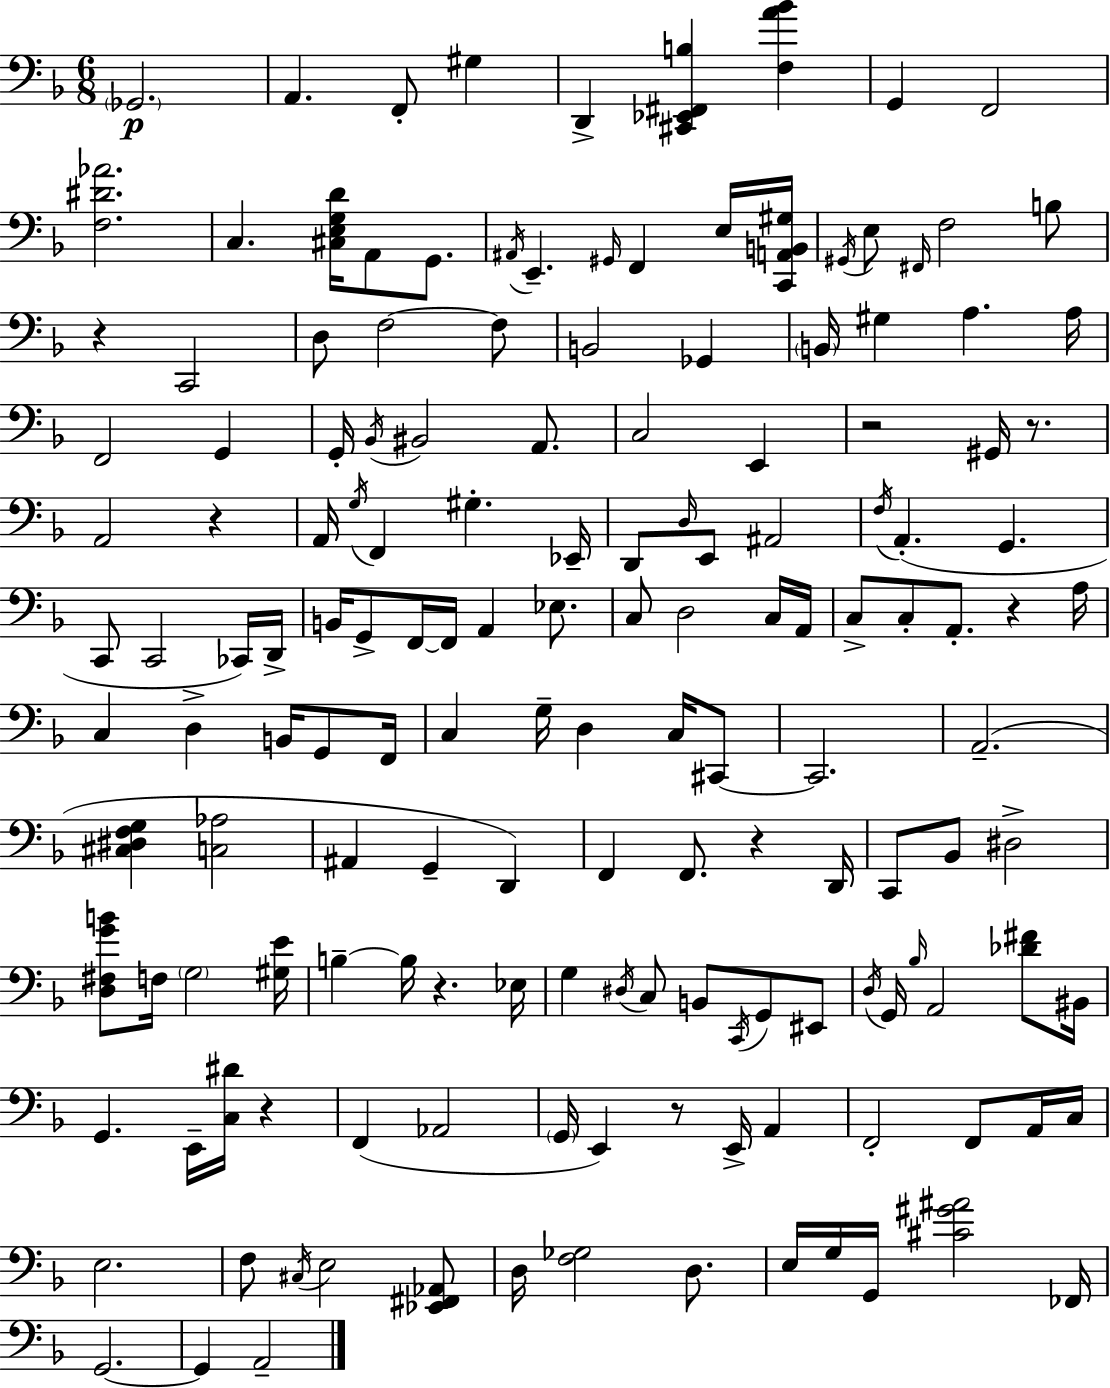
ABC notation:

X:1
T:
M:6/8
L:1/8
K:Dm clef=bass
!p!_G,,6 | A,,3 .F,, ^G,2 | !accent!D,,2 [^C,,_E,,^F,,=B,]2 [=F,A_B]2 | G,,2 F,,4 |
[F,^D_A]6 | C,3 [^C,E,G,D]/2 A,, G,,3/2 | {/^A,,/2} !tenuto!E,,3 {^G,,/2} F,,2 E,/2 [C,,=A,,=B,,^G,]/2 | {/^G,,/2} E, {^F,,/2} =F,4 =B, |
z2 C,,4 | D, F,4- F, | =B,,4 _G,,2 | =B,,/2 ^G,2 A,3 A,/2 |
F,,4 G,,2 | .G,,/2 {/B,,/2} ^B,,4 A,,3/2 | C,4 E,,2 | z4 ^G,,/2 z3/2 |
A,,4 z2 | A,,/2 {/G,/2} F,,2 .^G,3 !tenuto!_E,,/2 | D,, {D,/2} E,, ^A,,4 | {/F,/2} (.A,,3 G,,3 |
C,, C,,4 _C,,/2) !accent!D,,/2 | =B,,/2 !accent!G,, F,,/2- F,,/2 A,,2 _E,3/2 | C, D,4 C,/2 A,,/2 | !accent!C, .C, .A,,3/2 z2 A,/2 |
C,2 !accent!D,2 =B,,/2 G,, F,,/2 | C,2 !tenuto!G,/2 D,2 C,/2 ^C,,- | ^C,,6 | (!tenuto!A,,6 |
[^C,^D,F,G,]2 [=C,_A,]4 | ^A,,2 !tenuto!G,,2 D,,2) | F,,2 F,,3/2 z2 D,,/2 | C,, B,, !accent!^D,4 |
[D,^F,G=B] =F,/2 G,4 [^G,E]/2 | !tenuto!=B,2- =B,/2 z3 _E,/2 | G,2 {/^D,/2} C, =B,, {/C,,/2} G,, ^E,, | {/D,/2} G,,/2 {B,/2} A,,4 [_D^F] ^B,,/2 |
G,,3 !tenuto!E,,/2 [C,^D]/2 z2 | (F,,2 _A,,4 | G,,/2 E,,2) z !accent!E,,/2 A,,2 | .F,,4 F,, A,,/2 C,/2 |
E,6 | F, {/^C,/2} E,4 [_E,,^F,,_A,,] | D,/2 [F,_G,]4 D,3/2 | E,/2 G,/2 G,,/2 [^C^G^A]4 _F,,/2 |
G,,6- | G,,2 !tenuto!A,,4 |]